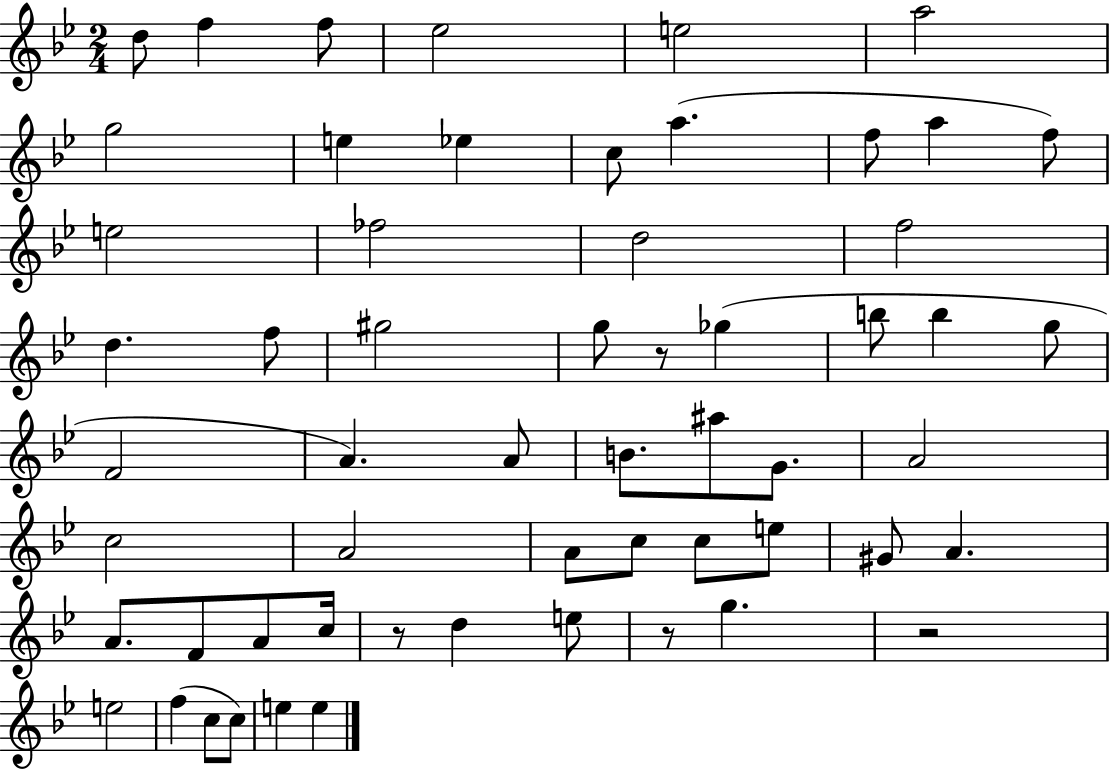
D5/e F5/q F5/e Eb5/h E5/h A5/h G5/h E5/q Eb5/q C5/e A5/q. F5/e A5/q F5/e E5/h Fb5/h D5/h F5/h D5/q. F5/e G#5/h G5/e R/e Gb5/q B5/e B5/q G5/e F4/h A4/q. A4/e B4/e. A#5/e G4/e. A4/h C5/h A4/h A4/e C5/e C5/e E5/e G#4/e A4/q. A4/e. F4/e A4/e C5/s R/e D5/q E5/e R/e G5/q. R/h E5/h F5/q C5/e C5/e E5/q E5/q